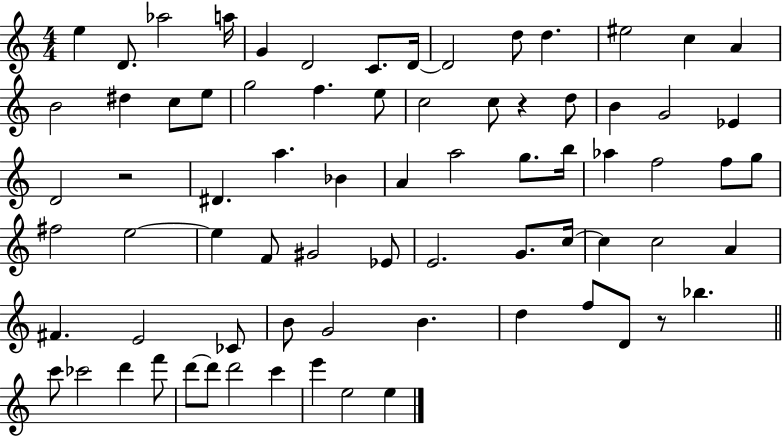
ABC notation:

X:1
T:
M:4/4
L:1/8
K:C
e2 D3/2 _a4 =a/2 | G2 D4 C3/2 D/2- | D4 d d3 | ^e4 c2 A2 |
B4 ^d2 c e | g4 f3 e | c4 c z2 d | B2 G4 _E2 |
D4 z4 | ^D3 a3 _B2 | A2 a4 g3/2 b/2 | _a2 f4 f g |
^f4 e4- | e2 F ^G4 _E | E6 G3/2 c/2- | c2 c4 A2 |
^F3 E4 _C | B G4 B3 | d2 f D z _b3 ||
K:Am
c' _c'4 d'2 f' | d'- d' d'4 c'2 | e'2 e4 e2 |]